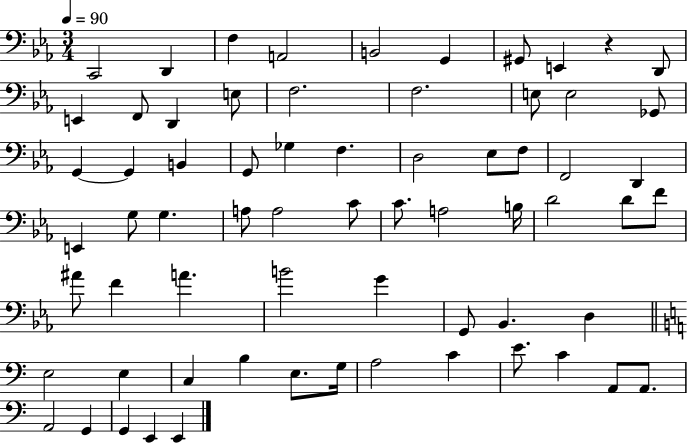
X:1
T:
M:3/4
L:1/8
Q:1/4=90
K:Eb clef=bass
C,,4 D,,2 | F,2 =A,,4 | =B,,4 G,,2 | ^G,, =E,,2 z2 D,, |
=E,,2 F,, D,,2 =E, | F,6 | F,6 | =E, =E,4 _G,, |
G,,2- G,,2 =B,,2 | G,, _G,2 F,3 | D,4 E, F, | F,,4 D,,2 |
=E,,2 G, G,3 | =A, =A,4 C | C3/2 =A,4 =B,/2 | D4 D F |
^A F2 =A3 | =B4 G2 | G,, B,,3 D,2 ||
K:C clef=bass
E,4 E,2 | C,2 B,2 E,3/2 G,/2 | A,4 C2 | E3/2 C2 A,, A,,3/2 |
A,,4 G,,2 | G,,2 E,,2 E,,2 |]